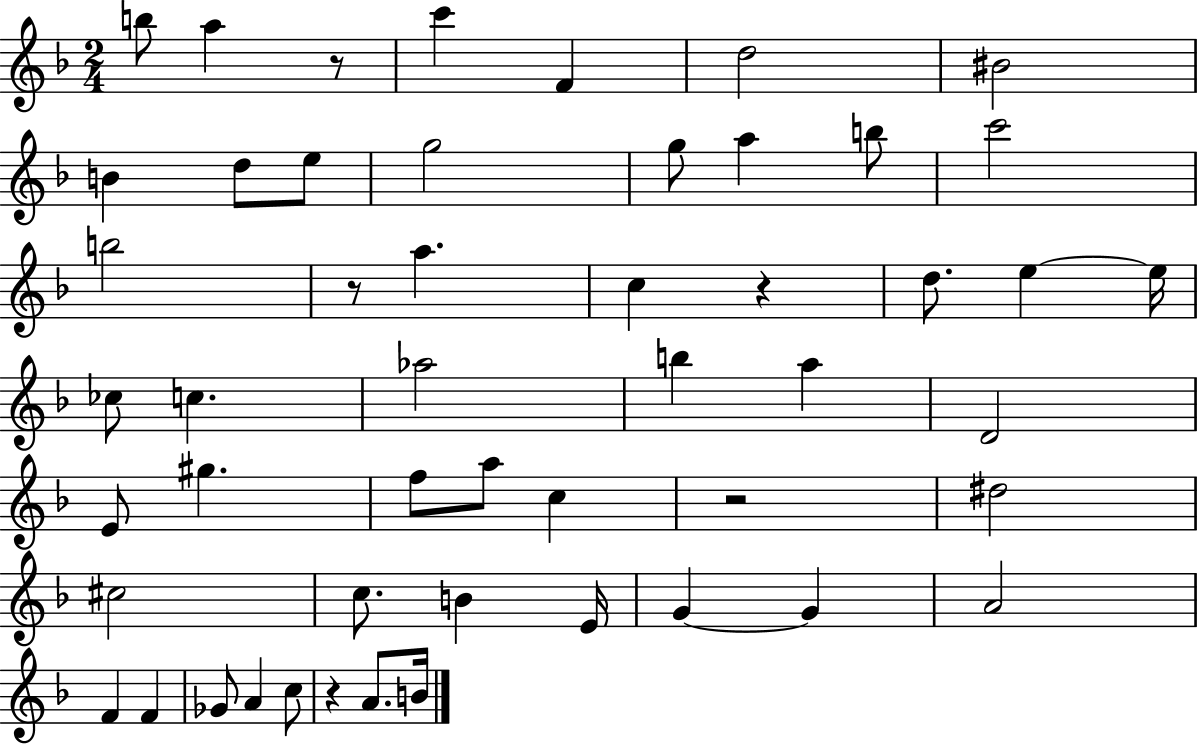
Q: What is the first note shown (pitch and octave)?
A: B5